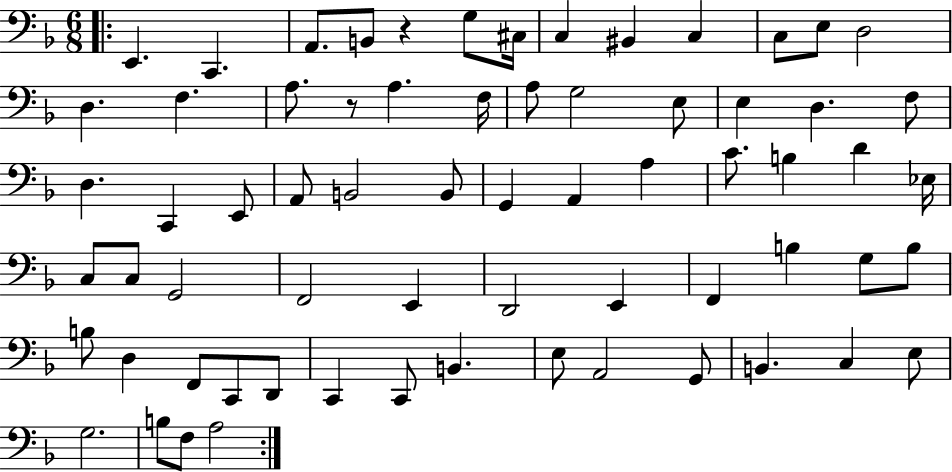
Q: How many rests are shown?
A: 2